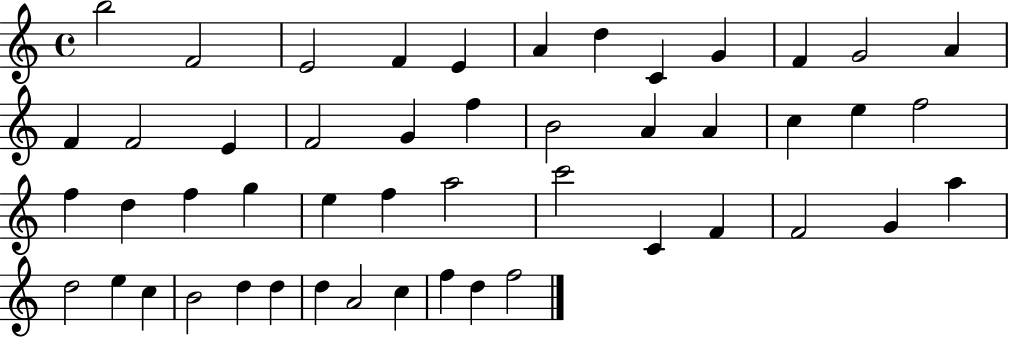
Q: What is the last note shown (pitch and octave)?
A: F5